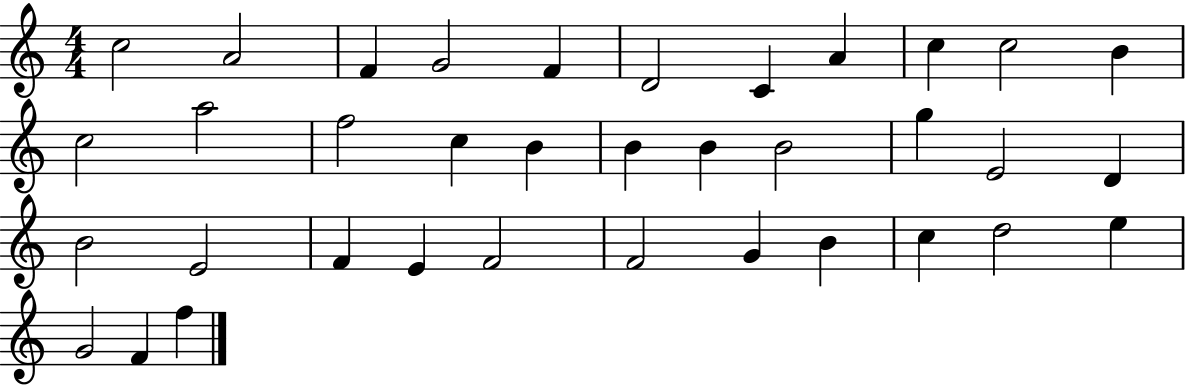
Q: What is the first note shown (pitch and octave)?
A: C5